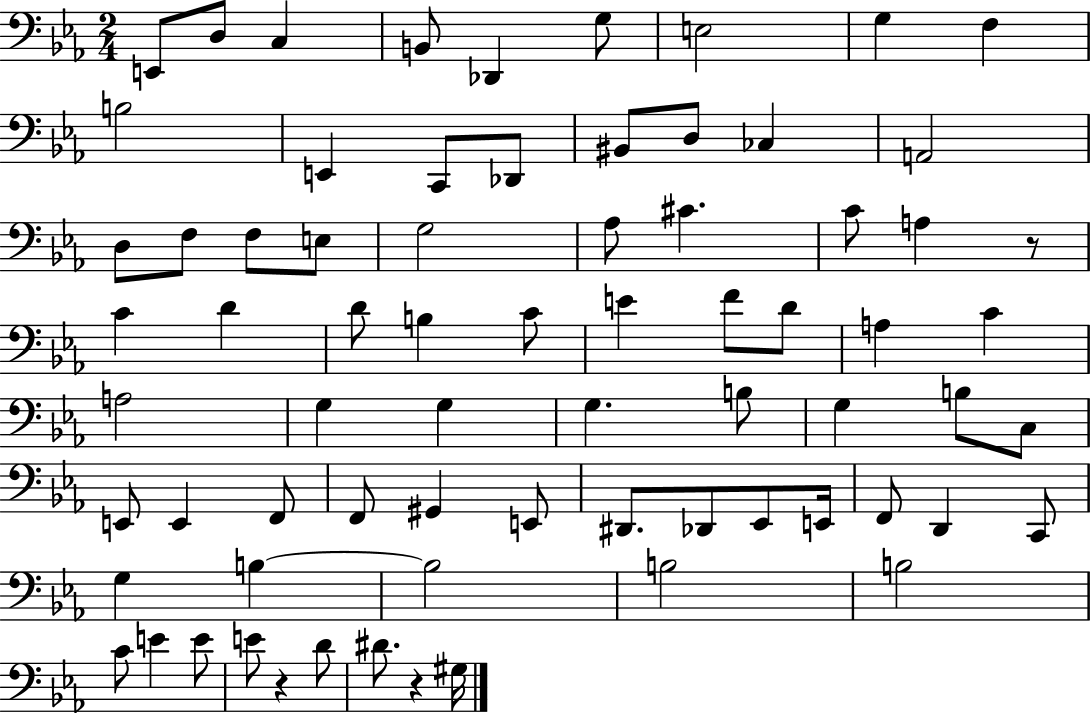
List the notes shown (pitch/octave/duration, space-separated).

E2/e D3/e C3/q B2/e Db2/q G3/e E3/h G3/q F3/q B3/h E2/q C2/e Db2/e B#2/e D3/e Cb3/q A2/h D3/e F3/e F3/e E3/e G3/h Ab3/e C#4/q. C4/e A3/q R/e C4/q D4/q D4/e B3/q C4/e E4/q F4/e D4/e A3/q C4/q A3/h G3/q G3/q G3/q. B3/e G3/q B3/e C3/e E2/e E2/q F2/e F2/e G#2/q E2/e D#2/e. Db2/e Eb2/e E2/s F2/e D2/q C2/e G3/q B3/q B3/h B3/h B3/h C4/e E4/q E4/e E4/e R/q D4/e D#4/e. R/q G#3/s